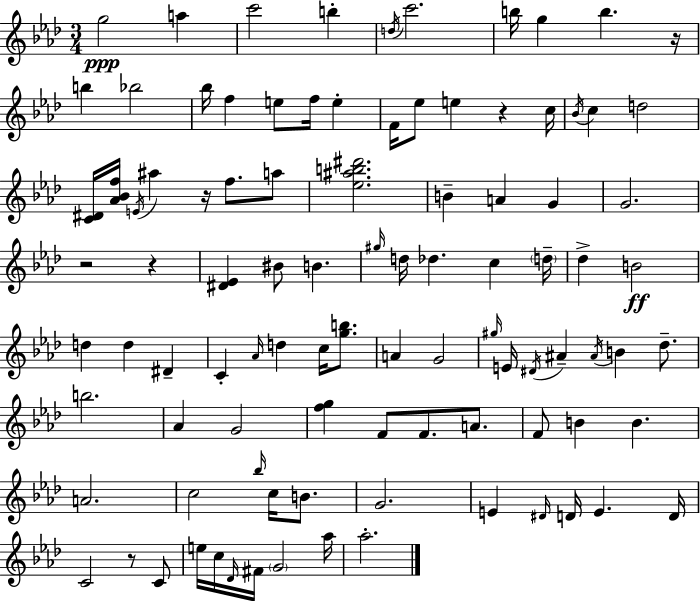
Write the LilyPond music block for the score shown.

{
  \clef treble
  \numericTimeSignature
  \time 3/4
  \key f \minor
  g''2\ppp a''4 | c'''2 b''4-. | \acciaccatura { d''16 } c'''2. | b''16 g''4 b''4. r16 | \break b''4 bes''2 | bes''16 f''4 e''8 f''16 e''4-. | f'16 ees''8 e''4 r4 c''16 | \acciaccatura { bes'16 } c''4 d''2 | \break <c' dis'>16 <aes' bes' f''>16 \acciaccatura { e'16 } ais''4 r16 f''8. a''8 | <ees'' ais'' b'' dis'''>2. | b'4-- a'4 g'4 | g'2. | \break r2 r4 | <dis' ees'>4 bis'8 b'4. | \grace { gis''16 } d''16 des''4. c''4 \parenthesize d''16-- | des''4-> b'2\ff | \break d''4 d''4 dis'4-- | c'4-. \grace { aes'16 } d''4 c''16 <g'' b''>8. | a'4 g'2 | \grace { gis''16 } e'16 \acciaccatura { dis'16 } ais'4-- \acciaccatura { ais'16 } b'4 des''8.-- | \break b''2. | aes'4 g'2 | <f'' g''>4 f'8 f'8. a'8. | f'8 b'4 b'4. | \break a'2. | c''2 \grace { bes''16 } c''16 b'8. | g'2. | e'4 \grace { dis'16 } d'16 e'4. d'16 | \break c'2 r8 c'8 | e''16 c''16 \grace { des'16 } fis'16 \parenthesize g'2 aes''16 | aes''2.-. | \bar "|."
}